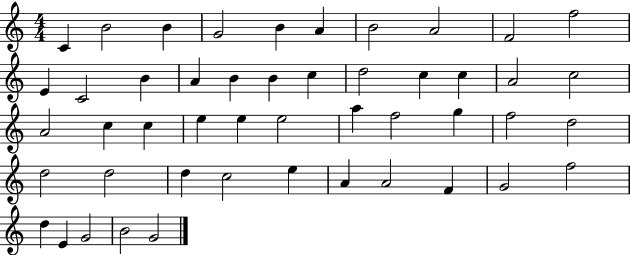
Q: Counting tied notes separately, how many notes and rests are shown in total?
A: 48